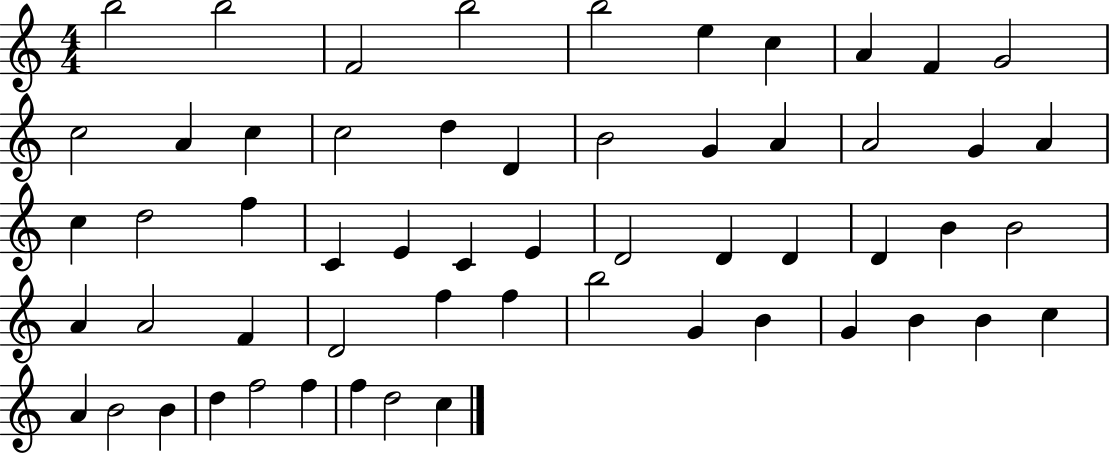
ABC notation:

X:1
T:
M:4/4
L:1/8
K:C
b4 b4 | F4 b4 | b4 e2 c2 | A2 F2 G4 |
c4 A2 c2 | c4 d2 D2 | B4 G2 A2 | A4 G2 A2 |
c2 d4 f2 | C2 E2 C2 E2 | D4 D2 D2 | D2 B2 B4 |
A2 A4 F2 | D4 f2 f2 | b4 G2 B2 | G2 B2 B2 c2 |
A2 B4 B2 | d2 f4 f2 | f2 d4 c2 |]